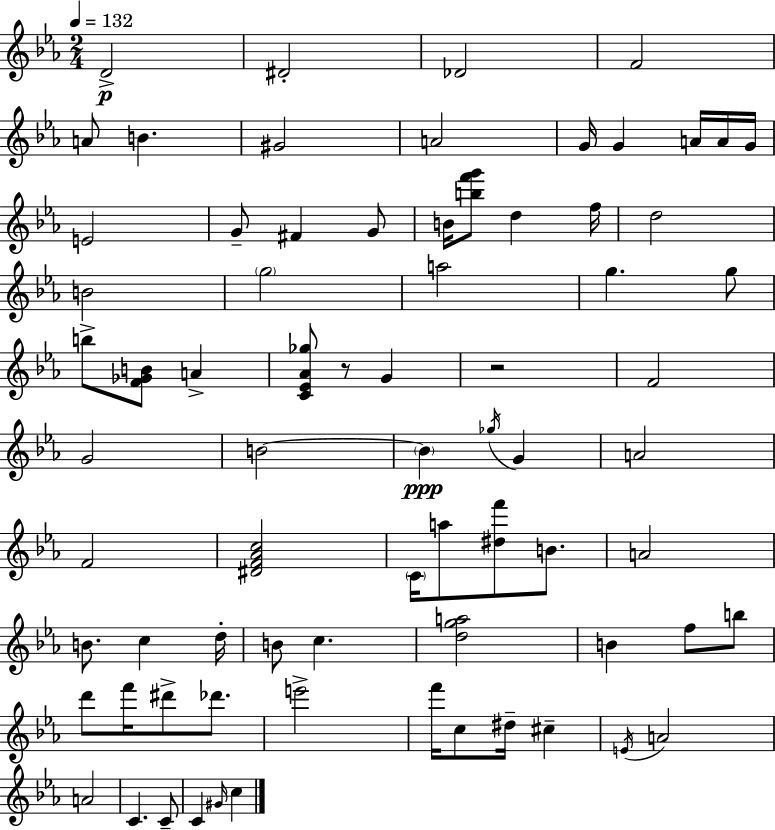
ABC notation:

X:1
T:
M:2/4
L:1/8
Q:1/4=132
K:Eb
!p!!accent!D4 | .^D4 | _D4 | F4 |
=A =B3 | ^G4 | =A4 | G/2 G2 =A/2 =A/2 G/2 |
=E4 | !tenuto!G ^F2 G | =B/2 [=bf'g'] d2 f/2 | d4 |
=B4 | g4 | =a4 | g3 g |
!accent!=b [F_G=B] !accent!=A2 | [CEA_g] z =G2 | z4 | F4 |
G4 | =B4- | !ppp!=B2 {/_g/2} =G2 | =A4 |
F4 | [^DFAc]4 | C/2 =a [^df'] =B3/2 | =A4 |
=B3/2 c2 .d/2 | =B c3 | [dg=a]4 | =B2 f =b |
d' f'/2 !accent!^d' _d'3/2 | !accent!=e'4 | f'/2 c !tenuto!^d/2 !tenuto!^c2 | {/=E/2} =A4 |
=A4 | C3 !tenuto!C | C2 {^G/2} c2 |]